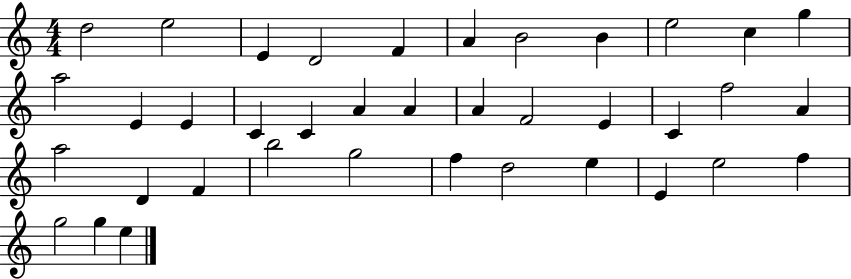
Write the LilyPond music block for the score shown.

{
  \clef treble
  \numericTimeSignature
  \time 4/4
  \key c \major
  d''2 e''2 | e'4 d'2 f'4 | a'4 b'2 b'4 | e''2 c''4 g''4 | \break a''2 e'4 e'4 | c'4 c'4 a'4 a'4 | a'4 f'2 e'4 | c'4 f''2 a'4 | \break a''2 d'4 f'4 | b''2 g''2 | f''4 d''2 e''4 | e'4 e''2 f''4 | \break g''2 g''4 e''4 | \bar "|."
}